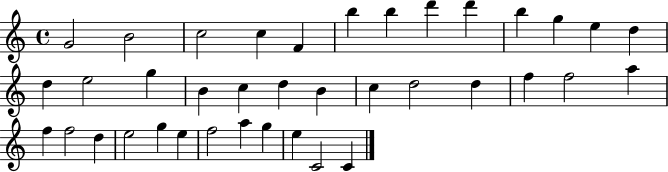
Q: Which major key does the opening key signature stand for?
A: C major